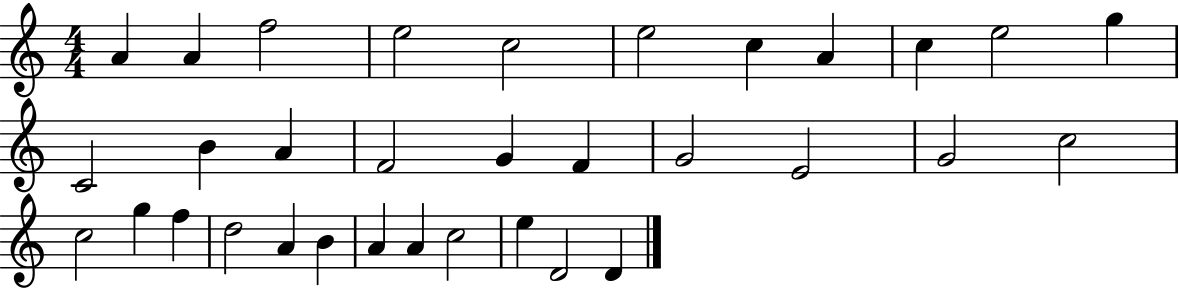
A4/q A4/q F5/h E5/h C5/h E5/h C5/q A4/q C5/q E5/h G5/q C4/h B4/q A4/q F4/h G4/q F4/q G4/h E4/h G4/h C5/h C5/h G5/q F5/q D5/h A4/q B4/q A4/q A4/q C5/h E5/q D4/h D4/q